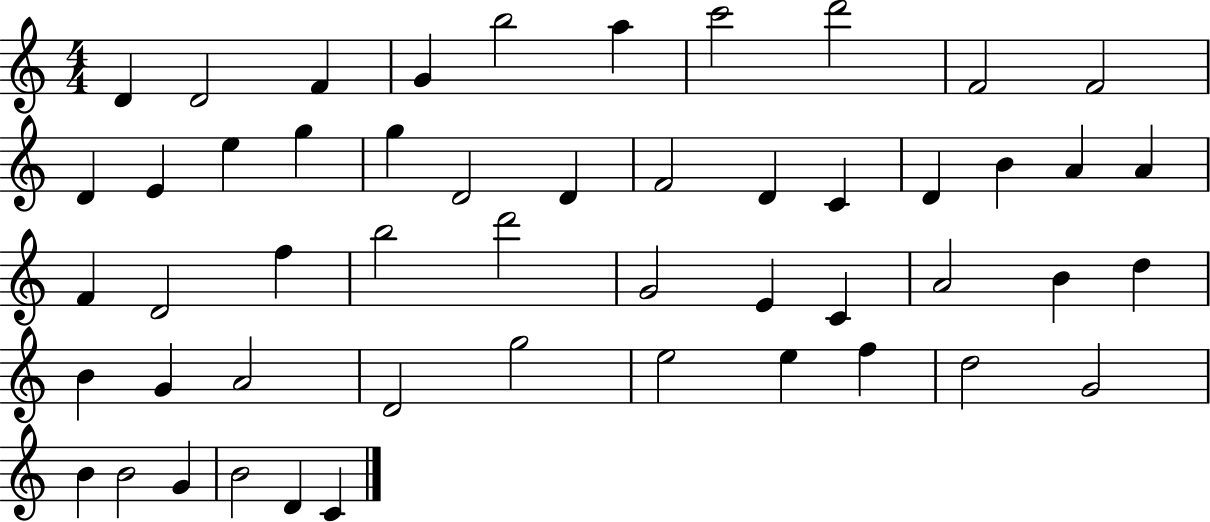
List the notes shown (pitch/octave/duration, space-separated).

D4/q D4/h F4/q G4/q B5/h A5/q C6/h D6/h F4/h F4/h D4/q E4/q E5/q G5/q G5/q D4/h D4/q F4/h D4/q C4/q D4/q B4/q A4/q A4/q F4/q D4/h F5/q B5/h D6/h G4/h E4/q C4/q A4/h B4/q D5/q B4/q G4/q A4/h D4/h G5/h E5/h E5/q F5/q D5/h G4/h B4/q B4/h G4/q B4/h D4/q C4/q